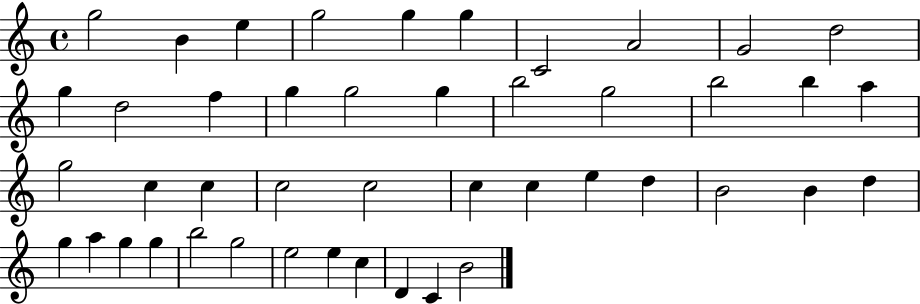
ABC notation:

X:1
T:
M:C
L:1/8
K:C
g4 B2 e2 | g4 g2 g2 | C4 A4 | G4 d4 |
g2 d4 f2 | g2 g4 g2 | b4 g4 | b4 b2 a2 |
g4 c2 c2 | c4 c4 | c2 c2 e2 d2 | B4 B2 d2 |
g2 a2 g2 g2 | b4 g4 | e4 e2 c2 | D2 C2 B4 |]